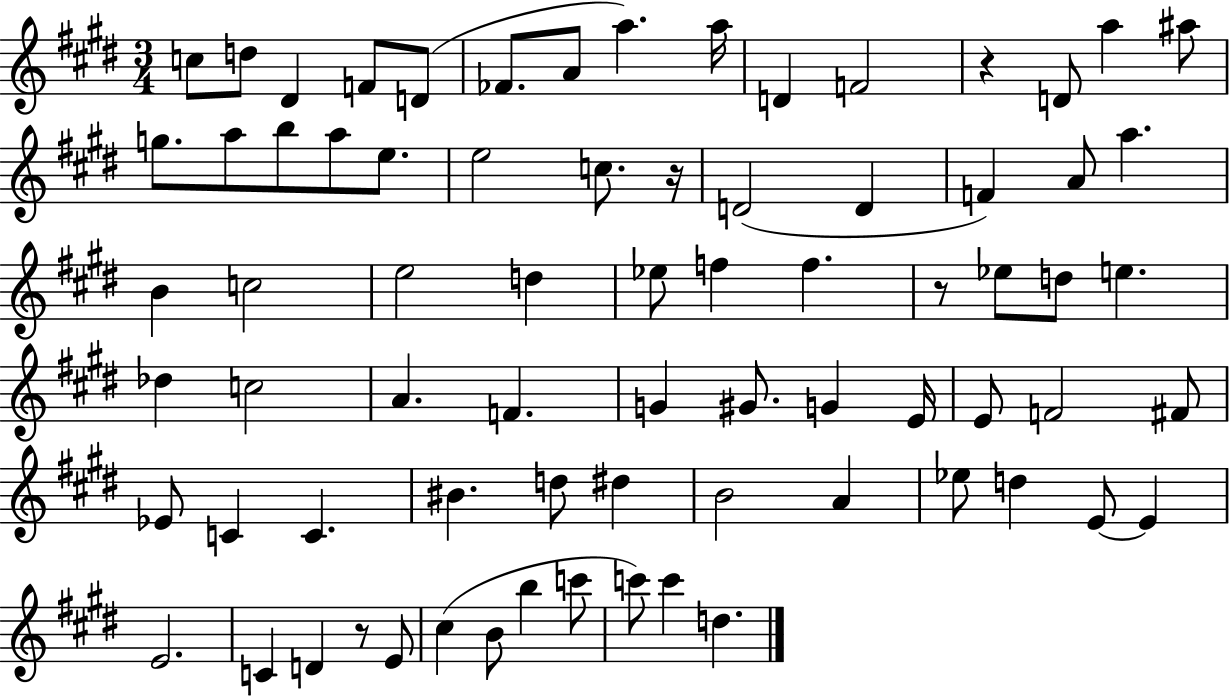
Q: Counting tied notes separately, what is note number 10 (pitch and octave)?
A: D4